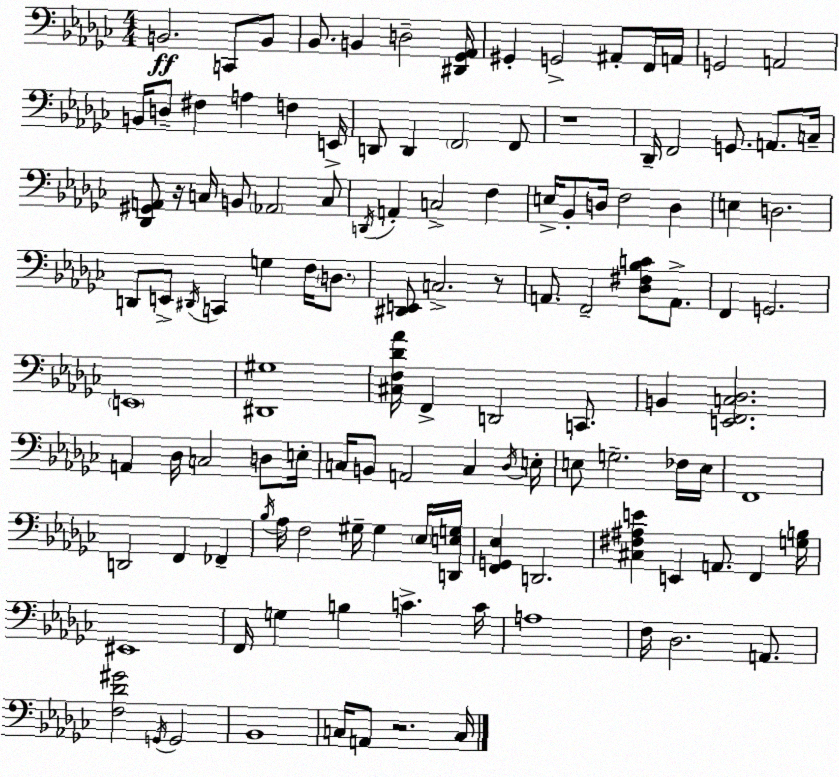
X:1
T:
M:4/4
L:1/8
K:Ebm clef=bass
!ff!=B,,6 =C,, =B,, | B,,3/2 =B,,2 !tenuto!=D,4 [^D,,G,,A,,]/2 | .^G,,2 !accent!=G,,4 .^A,, F,,/2 =A,,/2 | =G,,4 =A,,4 |
=B,,/2 !tenuto!=D, ^F,2 =A,2 =F,2 !accent!=E,,/2 | =D,, =D,,2 F,,4 F,, | z8 | !tenuto!D,,/2 F,,4 =G,,3/2 =A,,3/2 !tenuto!=C,/2 |
[D,,^G,,=A,,] z/2 =C,/2 =B,, _A,,4 =C, | {/=D,,/2} .=A,,2 !accent!=C,4 F,2 | !accent!=E,/2 .B,, =D,/2 F,4 =D,2 | =E,2 =D,6 |
=D,, !accent!=E,, {/^D,,/2} =C,,2 =G,2 F,/2 =D,3/2 | [^D,,=E,,] !accent!=C,6 z | =A,,3/2 !tenuto!F,,4 [D,^F,B,=C] !accent!=A,,3/2 | F,,2 =G,,6 |
=E,,8 | [^D,,^G,]8 | [^C,F,DA]/2 !accent!F,,2 =D,,4 =C,,3/2 | =B,,2 [=E,,F,,=C,D,]6 |
=A,,2 D,/2 =C,4 =D, .=E,/2 | =C,/2 =B,, =A,,4 =C,2 {/D,/2} .=E,/2 | =E, !tenuto!=G,6 _F,/2 =E,/2 | F,,8 |
=D,,4 F,,2 !tenuto!_F,,2 | {/B,/2} A,/2 F,4 !tenuto!^G,/2 ^G,2 E,/2 [=D,,=E,=G,]/2 | [F,,=G,,E,]2 =D,,6 | [^C,^F,^A,=E]2 =E,,2 =A,,3/2 =F,,2 [=G,=B,]/2 |
^E,,8 | F,,/2 =G,2 =B,2 !accent!=C3 =C/2 | =A,8 | F,/2 D,6 =A,,3/2 |
[F,D^G]4 {/=G,,/2} =G,,4 | B,,8 | =C,/2 =A,, z6 =C,/2 |]